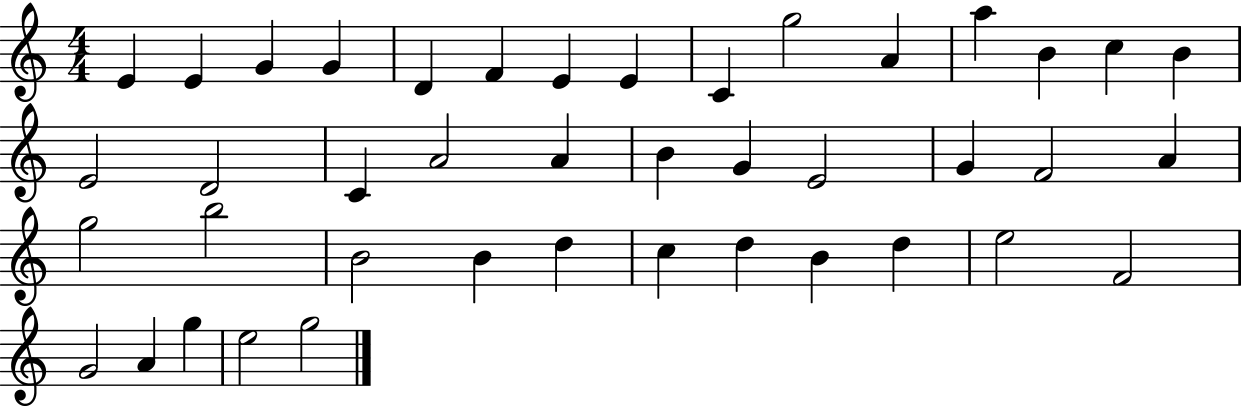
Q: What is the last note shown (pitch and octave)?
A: G5